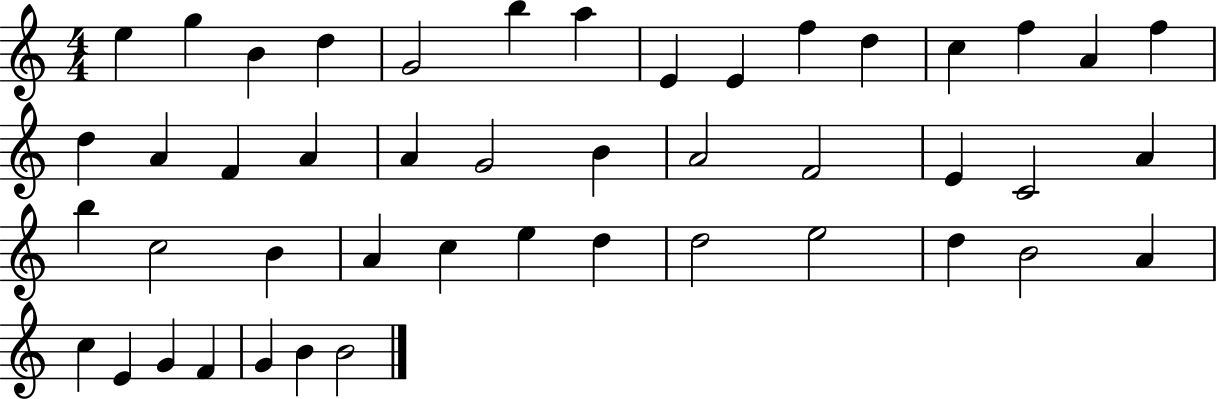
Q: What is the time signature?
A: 4/4